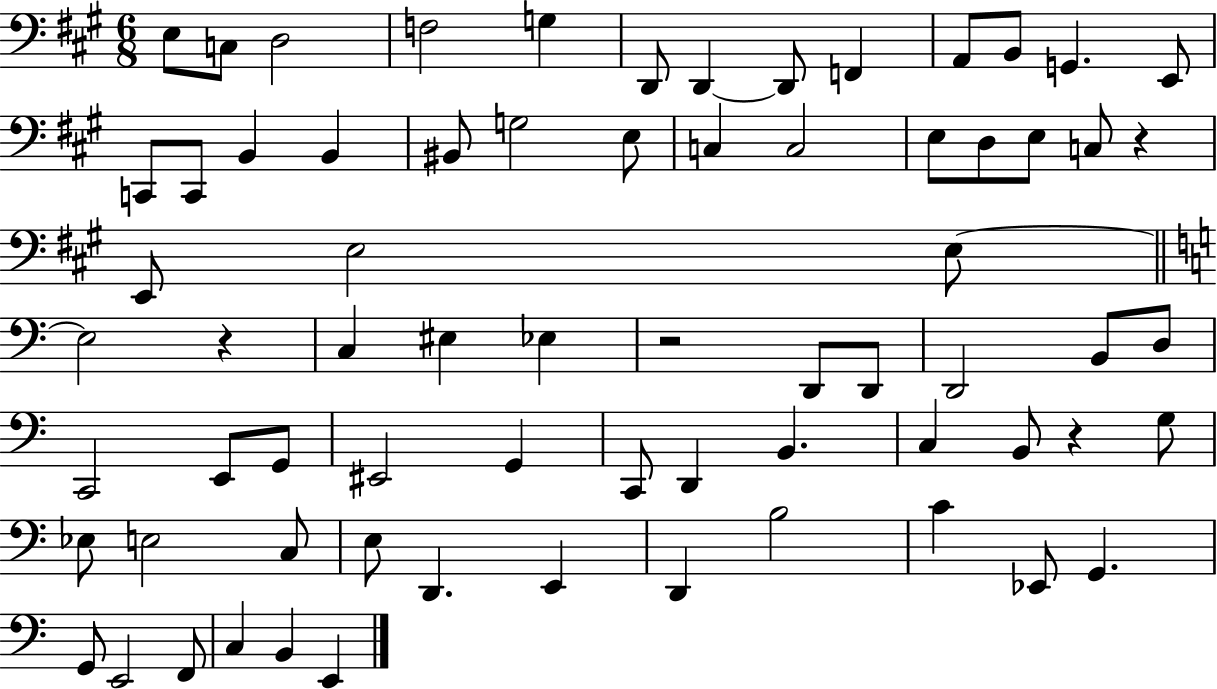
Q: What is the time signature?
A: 6/8